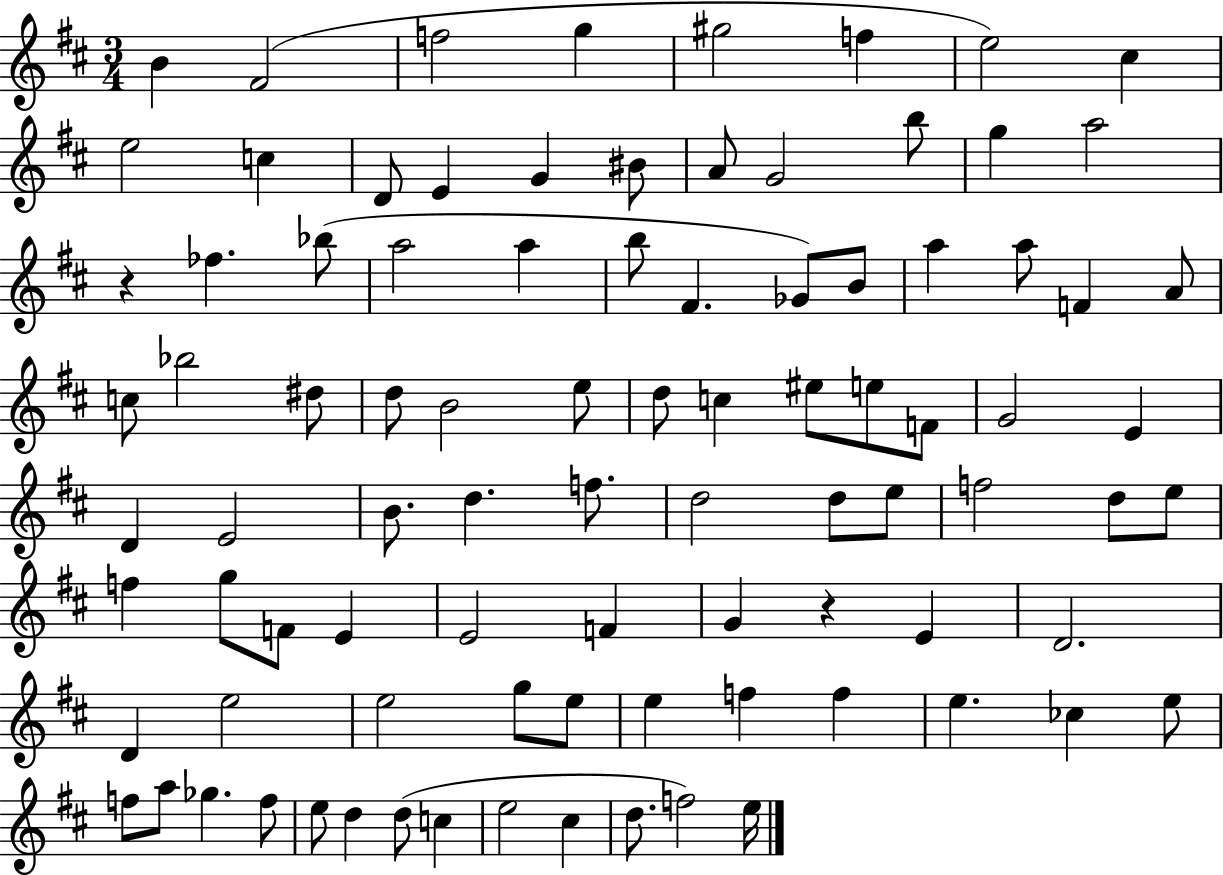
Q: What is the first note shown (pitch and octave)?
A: B4